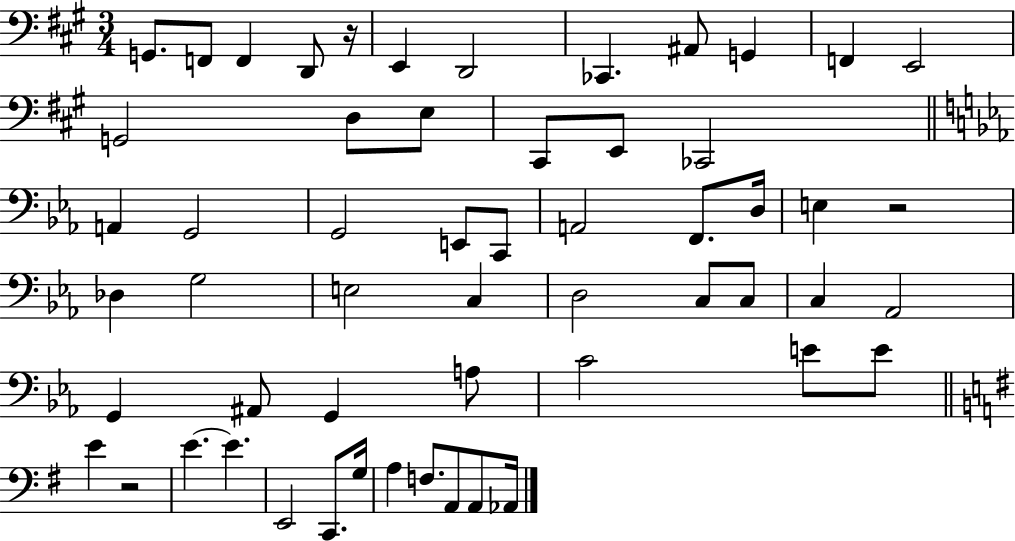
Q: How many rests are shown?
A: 3